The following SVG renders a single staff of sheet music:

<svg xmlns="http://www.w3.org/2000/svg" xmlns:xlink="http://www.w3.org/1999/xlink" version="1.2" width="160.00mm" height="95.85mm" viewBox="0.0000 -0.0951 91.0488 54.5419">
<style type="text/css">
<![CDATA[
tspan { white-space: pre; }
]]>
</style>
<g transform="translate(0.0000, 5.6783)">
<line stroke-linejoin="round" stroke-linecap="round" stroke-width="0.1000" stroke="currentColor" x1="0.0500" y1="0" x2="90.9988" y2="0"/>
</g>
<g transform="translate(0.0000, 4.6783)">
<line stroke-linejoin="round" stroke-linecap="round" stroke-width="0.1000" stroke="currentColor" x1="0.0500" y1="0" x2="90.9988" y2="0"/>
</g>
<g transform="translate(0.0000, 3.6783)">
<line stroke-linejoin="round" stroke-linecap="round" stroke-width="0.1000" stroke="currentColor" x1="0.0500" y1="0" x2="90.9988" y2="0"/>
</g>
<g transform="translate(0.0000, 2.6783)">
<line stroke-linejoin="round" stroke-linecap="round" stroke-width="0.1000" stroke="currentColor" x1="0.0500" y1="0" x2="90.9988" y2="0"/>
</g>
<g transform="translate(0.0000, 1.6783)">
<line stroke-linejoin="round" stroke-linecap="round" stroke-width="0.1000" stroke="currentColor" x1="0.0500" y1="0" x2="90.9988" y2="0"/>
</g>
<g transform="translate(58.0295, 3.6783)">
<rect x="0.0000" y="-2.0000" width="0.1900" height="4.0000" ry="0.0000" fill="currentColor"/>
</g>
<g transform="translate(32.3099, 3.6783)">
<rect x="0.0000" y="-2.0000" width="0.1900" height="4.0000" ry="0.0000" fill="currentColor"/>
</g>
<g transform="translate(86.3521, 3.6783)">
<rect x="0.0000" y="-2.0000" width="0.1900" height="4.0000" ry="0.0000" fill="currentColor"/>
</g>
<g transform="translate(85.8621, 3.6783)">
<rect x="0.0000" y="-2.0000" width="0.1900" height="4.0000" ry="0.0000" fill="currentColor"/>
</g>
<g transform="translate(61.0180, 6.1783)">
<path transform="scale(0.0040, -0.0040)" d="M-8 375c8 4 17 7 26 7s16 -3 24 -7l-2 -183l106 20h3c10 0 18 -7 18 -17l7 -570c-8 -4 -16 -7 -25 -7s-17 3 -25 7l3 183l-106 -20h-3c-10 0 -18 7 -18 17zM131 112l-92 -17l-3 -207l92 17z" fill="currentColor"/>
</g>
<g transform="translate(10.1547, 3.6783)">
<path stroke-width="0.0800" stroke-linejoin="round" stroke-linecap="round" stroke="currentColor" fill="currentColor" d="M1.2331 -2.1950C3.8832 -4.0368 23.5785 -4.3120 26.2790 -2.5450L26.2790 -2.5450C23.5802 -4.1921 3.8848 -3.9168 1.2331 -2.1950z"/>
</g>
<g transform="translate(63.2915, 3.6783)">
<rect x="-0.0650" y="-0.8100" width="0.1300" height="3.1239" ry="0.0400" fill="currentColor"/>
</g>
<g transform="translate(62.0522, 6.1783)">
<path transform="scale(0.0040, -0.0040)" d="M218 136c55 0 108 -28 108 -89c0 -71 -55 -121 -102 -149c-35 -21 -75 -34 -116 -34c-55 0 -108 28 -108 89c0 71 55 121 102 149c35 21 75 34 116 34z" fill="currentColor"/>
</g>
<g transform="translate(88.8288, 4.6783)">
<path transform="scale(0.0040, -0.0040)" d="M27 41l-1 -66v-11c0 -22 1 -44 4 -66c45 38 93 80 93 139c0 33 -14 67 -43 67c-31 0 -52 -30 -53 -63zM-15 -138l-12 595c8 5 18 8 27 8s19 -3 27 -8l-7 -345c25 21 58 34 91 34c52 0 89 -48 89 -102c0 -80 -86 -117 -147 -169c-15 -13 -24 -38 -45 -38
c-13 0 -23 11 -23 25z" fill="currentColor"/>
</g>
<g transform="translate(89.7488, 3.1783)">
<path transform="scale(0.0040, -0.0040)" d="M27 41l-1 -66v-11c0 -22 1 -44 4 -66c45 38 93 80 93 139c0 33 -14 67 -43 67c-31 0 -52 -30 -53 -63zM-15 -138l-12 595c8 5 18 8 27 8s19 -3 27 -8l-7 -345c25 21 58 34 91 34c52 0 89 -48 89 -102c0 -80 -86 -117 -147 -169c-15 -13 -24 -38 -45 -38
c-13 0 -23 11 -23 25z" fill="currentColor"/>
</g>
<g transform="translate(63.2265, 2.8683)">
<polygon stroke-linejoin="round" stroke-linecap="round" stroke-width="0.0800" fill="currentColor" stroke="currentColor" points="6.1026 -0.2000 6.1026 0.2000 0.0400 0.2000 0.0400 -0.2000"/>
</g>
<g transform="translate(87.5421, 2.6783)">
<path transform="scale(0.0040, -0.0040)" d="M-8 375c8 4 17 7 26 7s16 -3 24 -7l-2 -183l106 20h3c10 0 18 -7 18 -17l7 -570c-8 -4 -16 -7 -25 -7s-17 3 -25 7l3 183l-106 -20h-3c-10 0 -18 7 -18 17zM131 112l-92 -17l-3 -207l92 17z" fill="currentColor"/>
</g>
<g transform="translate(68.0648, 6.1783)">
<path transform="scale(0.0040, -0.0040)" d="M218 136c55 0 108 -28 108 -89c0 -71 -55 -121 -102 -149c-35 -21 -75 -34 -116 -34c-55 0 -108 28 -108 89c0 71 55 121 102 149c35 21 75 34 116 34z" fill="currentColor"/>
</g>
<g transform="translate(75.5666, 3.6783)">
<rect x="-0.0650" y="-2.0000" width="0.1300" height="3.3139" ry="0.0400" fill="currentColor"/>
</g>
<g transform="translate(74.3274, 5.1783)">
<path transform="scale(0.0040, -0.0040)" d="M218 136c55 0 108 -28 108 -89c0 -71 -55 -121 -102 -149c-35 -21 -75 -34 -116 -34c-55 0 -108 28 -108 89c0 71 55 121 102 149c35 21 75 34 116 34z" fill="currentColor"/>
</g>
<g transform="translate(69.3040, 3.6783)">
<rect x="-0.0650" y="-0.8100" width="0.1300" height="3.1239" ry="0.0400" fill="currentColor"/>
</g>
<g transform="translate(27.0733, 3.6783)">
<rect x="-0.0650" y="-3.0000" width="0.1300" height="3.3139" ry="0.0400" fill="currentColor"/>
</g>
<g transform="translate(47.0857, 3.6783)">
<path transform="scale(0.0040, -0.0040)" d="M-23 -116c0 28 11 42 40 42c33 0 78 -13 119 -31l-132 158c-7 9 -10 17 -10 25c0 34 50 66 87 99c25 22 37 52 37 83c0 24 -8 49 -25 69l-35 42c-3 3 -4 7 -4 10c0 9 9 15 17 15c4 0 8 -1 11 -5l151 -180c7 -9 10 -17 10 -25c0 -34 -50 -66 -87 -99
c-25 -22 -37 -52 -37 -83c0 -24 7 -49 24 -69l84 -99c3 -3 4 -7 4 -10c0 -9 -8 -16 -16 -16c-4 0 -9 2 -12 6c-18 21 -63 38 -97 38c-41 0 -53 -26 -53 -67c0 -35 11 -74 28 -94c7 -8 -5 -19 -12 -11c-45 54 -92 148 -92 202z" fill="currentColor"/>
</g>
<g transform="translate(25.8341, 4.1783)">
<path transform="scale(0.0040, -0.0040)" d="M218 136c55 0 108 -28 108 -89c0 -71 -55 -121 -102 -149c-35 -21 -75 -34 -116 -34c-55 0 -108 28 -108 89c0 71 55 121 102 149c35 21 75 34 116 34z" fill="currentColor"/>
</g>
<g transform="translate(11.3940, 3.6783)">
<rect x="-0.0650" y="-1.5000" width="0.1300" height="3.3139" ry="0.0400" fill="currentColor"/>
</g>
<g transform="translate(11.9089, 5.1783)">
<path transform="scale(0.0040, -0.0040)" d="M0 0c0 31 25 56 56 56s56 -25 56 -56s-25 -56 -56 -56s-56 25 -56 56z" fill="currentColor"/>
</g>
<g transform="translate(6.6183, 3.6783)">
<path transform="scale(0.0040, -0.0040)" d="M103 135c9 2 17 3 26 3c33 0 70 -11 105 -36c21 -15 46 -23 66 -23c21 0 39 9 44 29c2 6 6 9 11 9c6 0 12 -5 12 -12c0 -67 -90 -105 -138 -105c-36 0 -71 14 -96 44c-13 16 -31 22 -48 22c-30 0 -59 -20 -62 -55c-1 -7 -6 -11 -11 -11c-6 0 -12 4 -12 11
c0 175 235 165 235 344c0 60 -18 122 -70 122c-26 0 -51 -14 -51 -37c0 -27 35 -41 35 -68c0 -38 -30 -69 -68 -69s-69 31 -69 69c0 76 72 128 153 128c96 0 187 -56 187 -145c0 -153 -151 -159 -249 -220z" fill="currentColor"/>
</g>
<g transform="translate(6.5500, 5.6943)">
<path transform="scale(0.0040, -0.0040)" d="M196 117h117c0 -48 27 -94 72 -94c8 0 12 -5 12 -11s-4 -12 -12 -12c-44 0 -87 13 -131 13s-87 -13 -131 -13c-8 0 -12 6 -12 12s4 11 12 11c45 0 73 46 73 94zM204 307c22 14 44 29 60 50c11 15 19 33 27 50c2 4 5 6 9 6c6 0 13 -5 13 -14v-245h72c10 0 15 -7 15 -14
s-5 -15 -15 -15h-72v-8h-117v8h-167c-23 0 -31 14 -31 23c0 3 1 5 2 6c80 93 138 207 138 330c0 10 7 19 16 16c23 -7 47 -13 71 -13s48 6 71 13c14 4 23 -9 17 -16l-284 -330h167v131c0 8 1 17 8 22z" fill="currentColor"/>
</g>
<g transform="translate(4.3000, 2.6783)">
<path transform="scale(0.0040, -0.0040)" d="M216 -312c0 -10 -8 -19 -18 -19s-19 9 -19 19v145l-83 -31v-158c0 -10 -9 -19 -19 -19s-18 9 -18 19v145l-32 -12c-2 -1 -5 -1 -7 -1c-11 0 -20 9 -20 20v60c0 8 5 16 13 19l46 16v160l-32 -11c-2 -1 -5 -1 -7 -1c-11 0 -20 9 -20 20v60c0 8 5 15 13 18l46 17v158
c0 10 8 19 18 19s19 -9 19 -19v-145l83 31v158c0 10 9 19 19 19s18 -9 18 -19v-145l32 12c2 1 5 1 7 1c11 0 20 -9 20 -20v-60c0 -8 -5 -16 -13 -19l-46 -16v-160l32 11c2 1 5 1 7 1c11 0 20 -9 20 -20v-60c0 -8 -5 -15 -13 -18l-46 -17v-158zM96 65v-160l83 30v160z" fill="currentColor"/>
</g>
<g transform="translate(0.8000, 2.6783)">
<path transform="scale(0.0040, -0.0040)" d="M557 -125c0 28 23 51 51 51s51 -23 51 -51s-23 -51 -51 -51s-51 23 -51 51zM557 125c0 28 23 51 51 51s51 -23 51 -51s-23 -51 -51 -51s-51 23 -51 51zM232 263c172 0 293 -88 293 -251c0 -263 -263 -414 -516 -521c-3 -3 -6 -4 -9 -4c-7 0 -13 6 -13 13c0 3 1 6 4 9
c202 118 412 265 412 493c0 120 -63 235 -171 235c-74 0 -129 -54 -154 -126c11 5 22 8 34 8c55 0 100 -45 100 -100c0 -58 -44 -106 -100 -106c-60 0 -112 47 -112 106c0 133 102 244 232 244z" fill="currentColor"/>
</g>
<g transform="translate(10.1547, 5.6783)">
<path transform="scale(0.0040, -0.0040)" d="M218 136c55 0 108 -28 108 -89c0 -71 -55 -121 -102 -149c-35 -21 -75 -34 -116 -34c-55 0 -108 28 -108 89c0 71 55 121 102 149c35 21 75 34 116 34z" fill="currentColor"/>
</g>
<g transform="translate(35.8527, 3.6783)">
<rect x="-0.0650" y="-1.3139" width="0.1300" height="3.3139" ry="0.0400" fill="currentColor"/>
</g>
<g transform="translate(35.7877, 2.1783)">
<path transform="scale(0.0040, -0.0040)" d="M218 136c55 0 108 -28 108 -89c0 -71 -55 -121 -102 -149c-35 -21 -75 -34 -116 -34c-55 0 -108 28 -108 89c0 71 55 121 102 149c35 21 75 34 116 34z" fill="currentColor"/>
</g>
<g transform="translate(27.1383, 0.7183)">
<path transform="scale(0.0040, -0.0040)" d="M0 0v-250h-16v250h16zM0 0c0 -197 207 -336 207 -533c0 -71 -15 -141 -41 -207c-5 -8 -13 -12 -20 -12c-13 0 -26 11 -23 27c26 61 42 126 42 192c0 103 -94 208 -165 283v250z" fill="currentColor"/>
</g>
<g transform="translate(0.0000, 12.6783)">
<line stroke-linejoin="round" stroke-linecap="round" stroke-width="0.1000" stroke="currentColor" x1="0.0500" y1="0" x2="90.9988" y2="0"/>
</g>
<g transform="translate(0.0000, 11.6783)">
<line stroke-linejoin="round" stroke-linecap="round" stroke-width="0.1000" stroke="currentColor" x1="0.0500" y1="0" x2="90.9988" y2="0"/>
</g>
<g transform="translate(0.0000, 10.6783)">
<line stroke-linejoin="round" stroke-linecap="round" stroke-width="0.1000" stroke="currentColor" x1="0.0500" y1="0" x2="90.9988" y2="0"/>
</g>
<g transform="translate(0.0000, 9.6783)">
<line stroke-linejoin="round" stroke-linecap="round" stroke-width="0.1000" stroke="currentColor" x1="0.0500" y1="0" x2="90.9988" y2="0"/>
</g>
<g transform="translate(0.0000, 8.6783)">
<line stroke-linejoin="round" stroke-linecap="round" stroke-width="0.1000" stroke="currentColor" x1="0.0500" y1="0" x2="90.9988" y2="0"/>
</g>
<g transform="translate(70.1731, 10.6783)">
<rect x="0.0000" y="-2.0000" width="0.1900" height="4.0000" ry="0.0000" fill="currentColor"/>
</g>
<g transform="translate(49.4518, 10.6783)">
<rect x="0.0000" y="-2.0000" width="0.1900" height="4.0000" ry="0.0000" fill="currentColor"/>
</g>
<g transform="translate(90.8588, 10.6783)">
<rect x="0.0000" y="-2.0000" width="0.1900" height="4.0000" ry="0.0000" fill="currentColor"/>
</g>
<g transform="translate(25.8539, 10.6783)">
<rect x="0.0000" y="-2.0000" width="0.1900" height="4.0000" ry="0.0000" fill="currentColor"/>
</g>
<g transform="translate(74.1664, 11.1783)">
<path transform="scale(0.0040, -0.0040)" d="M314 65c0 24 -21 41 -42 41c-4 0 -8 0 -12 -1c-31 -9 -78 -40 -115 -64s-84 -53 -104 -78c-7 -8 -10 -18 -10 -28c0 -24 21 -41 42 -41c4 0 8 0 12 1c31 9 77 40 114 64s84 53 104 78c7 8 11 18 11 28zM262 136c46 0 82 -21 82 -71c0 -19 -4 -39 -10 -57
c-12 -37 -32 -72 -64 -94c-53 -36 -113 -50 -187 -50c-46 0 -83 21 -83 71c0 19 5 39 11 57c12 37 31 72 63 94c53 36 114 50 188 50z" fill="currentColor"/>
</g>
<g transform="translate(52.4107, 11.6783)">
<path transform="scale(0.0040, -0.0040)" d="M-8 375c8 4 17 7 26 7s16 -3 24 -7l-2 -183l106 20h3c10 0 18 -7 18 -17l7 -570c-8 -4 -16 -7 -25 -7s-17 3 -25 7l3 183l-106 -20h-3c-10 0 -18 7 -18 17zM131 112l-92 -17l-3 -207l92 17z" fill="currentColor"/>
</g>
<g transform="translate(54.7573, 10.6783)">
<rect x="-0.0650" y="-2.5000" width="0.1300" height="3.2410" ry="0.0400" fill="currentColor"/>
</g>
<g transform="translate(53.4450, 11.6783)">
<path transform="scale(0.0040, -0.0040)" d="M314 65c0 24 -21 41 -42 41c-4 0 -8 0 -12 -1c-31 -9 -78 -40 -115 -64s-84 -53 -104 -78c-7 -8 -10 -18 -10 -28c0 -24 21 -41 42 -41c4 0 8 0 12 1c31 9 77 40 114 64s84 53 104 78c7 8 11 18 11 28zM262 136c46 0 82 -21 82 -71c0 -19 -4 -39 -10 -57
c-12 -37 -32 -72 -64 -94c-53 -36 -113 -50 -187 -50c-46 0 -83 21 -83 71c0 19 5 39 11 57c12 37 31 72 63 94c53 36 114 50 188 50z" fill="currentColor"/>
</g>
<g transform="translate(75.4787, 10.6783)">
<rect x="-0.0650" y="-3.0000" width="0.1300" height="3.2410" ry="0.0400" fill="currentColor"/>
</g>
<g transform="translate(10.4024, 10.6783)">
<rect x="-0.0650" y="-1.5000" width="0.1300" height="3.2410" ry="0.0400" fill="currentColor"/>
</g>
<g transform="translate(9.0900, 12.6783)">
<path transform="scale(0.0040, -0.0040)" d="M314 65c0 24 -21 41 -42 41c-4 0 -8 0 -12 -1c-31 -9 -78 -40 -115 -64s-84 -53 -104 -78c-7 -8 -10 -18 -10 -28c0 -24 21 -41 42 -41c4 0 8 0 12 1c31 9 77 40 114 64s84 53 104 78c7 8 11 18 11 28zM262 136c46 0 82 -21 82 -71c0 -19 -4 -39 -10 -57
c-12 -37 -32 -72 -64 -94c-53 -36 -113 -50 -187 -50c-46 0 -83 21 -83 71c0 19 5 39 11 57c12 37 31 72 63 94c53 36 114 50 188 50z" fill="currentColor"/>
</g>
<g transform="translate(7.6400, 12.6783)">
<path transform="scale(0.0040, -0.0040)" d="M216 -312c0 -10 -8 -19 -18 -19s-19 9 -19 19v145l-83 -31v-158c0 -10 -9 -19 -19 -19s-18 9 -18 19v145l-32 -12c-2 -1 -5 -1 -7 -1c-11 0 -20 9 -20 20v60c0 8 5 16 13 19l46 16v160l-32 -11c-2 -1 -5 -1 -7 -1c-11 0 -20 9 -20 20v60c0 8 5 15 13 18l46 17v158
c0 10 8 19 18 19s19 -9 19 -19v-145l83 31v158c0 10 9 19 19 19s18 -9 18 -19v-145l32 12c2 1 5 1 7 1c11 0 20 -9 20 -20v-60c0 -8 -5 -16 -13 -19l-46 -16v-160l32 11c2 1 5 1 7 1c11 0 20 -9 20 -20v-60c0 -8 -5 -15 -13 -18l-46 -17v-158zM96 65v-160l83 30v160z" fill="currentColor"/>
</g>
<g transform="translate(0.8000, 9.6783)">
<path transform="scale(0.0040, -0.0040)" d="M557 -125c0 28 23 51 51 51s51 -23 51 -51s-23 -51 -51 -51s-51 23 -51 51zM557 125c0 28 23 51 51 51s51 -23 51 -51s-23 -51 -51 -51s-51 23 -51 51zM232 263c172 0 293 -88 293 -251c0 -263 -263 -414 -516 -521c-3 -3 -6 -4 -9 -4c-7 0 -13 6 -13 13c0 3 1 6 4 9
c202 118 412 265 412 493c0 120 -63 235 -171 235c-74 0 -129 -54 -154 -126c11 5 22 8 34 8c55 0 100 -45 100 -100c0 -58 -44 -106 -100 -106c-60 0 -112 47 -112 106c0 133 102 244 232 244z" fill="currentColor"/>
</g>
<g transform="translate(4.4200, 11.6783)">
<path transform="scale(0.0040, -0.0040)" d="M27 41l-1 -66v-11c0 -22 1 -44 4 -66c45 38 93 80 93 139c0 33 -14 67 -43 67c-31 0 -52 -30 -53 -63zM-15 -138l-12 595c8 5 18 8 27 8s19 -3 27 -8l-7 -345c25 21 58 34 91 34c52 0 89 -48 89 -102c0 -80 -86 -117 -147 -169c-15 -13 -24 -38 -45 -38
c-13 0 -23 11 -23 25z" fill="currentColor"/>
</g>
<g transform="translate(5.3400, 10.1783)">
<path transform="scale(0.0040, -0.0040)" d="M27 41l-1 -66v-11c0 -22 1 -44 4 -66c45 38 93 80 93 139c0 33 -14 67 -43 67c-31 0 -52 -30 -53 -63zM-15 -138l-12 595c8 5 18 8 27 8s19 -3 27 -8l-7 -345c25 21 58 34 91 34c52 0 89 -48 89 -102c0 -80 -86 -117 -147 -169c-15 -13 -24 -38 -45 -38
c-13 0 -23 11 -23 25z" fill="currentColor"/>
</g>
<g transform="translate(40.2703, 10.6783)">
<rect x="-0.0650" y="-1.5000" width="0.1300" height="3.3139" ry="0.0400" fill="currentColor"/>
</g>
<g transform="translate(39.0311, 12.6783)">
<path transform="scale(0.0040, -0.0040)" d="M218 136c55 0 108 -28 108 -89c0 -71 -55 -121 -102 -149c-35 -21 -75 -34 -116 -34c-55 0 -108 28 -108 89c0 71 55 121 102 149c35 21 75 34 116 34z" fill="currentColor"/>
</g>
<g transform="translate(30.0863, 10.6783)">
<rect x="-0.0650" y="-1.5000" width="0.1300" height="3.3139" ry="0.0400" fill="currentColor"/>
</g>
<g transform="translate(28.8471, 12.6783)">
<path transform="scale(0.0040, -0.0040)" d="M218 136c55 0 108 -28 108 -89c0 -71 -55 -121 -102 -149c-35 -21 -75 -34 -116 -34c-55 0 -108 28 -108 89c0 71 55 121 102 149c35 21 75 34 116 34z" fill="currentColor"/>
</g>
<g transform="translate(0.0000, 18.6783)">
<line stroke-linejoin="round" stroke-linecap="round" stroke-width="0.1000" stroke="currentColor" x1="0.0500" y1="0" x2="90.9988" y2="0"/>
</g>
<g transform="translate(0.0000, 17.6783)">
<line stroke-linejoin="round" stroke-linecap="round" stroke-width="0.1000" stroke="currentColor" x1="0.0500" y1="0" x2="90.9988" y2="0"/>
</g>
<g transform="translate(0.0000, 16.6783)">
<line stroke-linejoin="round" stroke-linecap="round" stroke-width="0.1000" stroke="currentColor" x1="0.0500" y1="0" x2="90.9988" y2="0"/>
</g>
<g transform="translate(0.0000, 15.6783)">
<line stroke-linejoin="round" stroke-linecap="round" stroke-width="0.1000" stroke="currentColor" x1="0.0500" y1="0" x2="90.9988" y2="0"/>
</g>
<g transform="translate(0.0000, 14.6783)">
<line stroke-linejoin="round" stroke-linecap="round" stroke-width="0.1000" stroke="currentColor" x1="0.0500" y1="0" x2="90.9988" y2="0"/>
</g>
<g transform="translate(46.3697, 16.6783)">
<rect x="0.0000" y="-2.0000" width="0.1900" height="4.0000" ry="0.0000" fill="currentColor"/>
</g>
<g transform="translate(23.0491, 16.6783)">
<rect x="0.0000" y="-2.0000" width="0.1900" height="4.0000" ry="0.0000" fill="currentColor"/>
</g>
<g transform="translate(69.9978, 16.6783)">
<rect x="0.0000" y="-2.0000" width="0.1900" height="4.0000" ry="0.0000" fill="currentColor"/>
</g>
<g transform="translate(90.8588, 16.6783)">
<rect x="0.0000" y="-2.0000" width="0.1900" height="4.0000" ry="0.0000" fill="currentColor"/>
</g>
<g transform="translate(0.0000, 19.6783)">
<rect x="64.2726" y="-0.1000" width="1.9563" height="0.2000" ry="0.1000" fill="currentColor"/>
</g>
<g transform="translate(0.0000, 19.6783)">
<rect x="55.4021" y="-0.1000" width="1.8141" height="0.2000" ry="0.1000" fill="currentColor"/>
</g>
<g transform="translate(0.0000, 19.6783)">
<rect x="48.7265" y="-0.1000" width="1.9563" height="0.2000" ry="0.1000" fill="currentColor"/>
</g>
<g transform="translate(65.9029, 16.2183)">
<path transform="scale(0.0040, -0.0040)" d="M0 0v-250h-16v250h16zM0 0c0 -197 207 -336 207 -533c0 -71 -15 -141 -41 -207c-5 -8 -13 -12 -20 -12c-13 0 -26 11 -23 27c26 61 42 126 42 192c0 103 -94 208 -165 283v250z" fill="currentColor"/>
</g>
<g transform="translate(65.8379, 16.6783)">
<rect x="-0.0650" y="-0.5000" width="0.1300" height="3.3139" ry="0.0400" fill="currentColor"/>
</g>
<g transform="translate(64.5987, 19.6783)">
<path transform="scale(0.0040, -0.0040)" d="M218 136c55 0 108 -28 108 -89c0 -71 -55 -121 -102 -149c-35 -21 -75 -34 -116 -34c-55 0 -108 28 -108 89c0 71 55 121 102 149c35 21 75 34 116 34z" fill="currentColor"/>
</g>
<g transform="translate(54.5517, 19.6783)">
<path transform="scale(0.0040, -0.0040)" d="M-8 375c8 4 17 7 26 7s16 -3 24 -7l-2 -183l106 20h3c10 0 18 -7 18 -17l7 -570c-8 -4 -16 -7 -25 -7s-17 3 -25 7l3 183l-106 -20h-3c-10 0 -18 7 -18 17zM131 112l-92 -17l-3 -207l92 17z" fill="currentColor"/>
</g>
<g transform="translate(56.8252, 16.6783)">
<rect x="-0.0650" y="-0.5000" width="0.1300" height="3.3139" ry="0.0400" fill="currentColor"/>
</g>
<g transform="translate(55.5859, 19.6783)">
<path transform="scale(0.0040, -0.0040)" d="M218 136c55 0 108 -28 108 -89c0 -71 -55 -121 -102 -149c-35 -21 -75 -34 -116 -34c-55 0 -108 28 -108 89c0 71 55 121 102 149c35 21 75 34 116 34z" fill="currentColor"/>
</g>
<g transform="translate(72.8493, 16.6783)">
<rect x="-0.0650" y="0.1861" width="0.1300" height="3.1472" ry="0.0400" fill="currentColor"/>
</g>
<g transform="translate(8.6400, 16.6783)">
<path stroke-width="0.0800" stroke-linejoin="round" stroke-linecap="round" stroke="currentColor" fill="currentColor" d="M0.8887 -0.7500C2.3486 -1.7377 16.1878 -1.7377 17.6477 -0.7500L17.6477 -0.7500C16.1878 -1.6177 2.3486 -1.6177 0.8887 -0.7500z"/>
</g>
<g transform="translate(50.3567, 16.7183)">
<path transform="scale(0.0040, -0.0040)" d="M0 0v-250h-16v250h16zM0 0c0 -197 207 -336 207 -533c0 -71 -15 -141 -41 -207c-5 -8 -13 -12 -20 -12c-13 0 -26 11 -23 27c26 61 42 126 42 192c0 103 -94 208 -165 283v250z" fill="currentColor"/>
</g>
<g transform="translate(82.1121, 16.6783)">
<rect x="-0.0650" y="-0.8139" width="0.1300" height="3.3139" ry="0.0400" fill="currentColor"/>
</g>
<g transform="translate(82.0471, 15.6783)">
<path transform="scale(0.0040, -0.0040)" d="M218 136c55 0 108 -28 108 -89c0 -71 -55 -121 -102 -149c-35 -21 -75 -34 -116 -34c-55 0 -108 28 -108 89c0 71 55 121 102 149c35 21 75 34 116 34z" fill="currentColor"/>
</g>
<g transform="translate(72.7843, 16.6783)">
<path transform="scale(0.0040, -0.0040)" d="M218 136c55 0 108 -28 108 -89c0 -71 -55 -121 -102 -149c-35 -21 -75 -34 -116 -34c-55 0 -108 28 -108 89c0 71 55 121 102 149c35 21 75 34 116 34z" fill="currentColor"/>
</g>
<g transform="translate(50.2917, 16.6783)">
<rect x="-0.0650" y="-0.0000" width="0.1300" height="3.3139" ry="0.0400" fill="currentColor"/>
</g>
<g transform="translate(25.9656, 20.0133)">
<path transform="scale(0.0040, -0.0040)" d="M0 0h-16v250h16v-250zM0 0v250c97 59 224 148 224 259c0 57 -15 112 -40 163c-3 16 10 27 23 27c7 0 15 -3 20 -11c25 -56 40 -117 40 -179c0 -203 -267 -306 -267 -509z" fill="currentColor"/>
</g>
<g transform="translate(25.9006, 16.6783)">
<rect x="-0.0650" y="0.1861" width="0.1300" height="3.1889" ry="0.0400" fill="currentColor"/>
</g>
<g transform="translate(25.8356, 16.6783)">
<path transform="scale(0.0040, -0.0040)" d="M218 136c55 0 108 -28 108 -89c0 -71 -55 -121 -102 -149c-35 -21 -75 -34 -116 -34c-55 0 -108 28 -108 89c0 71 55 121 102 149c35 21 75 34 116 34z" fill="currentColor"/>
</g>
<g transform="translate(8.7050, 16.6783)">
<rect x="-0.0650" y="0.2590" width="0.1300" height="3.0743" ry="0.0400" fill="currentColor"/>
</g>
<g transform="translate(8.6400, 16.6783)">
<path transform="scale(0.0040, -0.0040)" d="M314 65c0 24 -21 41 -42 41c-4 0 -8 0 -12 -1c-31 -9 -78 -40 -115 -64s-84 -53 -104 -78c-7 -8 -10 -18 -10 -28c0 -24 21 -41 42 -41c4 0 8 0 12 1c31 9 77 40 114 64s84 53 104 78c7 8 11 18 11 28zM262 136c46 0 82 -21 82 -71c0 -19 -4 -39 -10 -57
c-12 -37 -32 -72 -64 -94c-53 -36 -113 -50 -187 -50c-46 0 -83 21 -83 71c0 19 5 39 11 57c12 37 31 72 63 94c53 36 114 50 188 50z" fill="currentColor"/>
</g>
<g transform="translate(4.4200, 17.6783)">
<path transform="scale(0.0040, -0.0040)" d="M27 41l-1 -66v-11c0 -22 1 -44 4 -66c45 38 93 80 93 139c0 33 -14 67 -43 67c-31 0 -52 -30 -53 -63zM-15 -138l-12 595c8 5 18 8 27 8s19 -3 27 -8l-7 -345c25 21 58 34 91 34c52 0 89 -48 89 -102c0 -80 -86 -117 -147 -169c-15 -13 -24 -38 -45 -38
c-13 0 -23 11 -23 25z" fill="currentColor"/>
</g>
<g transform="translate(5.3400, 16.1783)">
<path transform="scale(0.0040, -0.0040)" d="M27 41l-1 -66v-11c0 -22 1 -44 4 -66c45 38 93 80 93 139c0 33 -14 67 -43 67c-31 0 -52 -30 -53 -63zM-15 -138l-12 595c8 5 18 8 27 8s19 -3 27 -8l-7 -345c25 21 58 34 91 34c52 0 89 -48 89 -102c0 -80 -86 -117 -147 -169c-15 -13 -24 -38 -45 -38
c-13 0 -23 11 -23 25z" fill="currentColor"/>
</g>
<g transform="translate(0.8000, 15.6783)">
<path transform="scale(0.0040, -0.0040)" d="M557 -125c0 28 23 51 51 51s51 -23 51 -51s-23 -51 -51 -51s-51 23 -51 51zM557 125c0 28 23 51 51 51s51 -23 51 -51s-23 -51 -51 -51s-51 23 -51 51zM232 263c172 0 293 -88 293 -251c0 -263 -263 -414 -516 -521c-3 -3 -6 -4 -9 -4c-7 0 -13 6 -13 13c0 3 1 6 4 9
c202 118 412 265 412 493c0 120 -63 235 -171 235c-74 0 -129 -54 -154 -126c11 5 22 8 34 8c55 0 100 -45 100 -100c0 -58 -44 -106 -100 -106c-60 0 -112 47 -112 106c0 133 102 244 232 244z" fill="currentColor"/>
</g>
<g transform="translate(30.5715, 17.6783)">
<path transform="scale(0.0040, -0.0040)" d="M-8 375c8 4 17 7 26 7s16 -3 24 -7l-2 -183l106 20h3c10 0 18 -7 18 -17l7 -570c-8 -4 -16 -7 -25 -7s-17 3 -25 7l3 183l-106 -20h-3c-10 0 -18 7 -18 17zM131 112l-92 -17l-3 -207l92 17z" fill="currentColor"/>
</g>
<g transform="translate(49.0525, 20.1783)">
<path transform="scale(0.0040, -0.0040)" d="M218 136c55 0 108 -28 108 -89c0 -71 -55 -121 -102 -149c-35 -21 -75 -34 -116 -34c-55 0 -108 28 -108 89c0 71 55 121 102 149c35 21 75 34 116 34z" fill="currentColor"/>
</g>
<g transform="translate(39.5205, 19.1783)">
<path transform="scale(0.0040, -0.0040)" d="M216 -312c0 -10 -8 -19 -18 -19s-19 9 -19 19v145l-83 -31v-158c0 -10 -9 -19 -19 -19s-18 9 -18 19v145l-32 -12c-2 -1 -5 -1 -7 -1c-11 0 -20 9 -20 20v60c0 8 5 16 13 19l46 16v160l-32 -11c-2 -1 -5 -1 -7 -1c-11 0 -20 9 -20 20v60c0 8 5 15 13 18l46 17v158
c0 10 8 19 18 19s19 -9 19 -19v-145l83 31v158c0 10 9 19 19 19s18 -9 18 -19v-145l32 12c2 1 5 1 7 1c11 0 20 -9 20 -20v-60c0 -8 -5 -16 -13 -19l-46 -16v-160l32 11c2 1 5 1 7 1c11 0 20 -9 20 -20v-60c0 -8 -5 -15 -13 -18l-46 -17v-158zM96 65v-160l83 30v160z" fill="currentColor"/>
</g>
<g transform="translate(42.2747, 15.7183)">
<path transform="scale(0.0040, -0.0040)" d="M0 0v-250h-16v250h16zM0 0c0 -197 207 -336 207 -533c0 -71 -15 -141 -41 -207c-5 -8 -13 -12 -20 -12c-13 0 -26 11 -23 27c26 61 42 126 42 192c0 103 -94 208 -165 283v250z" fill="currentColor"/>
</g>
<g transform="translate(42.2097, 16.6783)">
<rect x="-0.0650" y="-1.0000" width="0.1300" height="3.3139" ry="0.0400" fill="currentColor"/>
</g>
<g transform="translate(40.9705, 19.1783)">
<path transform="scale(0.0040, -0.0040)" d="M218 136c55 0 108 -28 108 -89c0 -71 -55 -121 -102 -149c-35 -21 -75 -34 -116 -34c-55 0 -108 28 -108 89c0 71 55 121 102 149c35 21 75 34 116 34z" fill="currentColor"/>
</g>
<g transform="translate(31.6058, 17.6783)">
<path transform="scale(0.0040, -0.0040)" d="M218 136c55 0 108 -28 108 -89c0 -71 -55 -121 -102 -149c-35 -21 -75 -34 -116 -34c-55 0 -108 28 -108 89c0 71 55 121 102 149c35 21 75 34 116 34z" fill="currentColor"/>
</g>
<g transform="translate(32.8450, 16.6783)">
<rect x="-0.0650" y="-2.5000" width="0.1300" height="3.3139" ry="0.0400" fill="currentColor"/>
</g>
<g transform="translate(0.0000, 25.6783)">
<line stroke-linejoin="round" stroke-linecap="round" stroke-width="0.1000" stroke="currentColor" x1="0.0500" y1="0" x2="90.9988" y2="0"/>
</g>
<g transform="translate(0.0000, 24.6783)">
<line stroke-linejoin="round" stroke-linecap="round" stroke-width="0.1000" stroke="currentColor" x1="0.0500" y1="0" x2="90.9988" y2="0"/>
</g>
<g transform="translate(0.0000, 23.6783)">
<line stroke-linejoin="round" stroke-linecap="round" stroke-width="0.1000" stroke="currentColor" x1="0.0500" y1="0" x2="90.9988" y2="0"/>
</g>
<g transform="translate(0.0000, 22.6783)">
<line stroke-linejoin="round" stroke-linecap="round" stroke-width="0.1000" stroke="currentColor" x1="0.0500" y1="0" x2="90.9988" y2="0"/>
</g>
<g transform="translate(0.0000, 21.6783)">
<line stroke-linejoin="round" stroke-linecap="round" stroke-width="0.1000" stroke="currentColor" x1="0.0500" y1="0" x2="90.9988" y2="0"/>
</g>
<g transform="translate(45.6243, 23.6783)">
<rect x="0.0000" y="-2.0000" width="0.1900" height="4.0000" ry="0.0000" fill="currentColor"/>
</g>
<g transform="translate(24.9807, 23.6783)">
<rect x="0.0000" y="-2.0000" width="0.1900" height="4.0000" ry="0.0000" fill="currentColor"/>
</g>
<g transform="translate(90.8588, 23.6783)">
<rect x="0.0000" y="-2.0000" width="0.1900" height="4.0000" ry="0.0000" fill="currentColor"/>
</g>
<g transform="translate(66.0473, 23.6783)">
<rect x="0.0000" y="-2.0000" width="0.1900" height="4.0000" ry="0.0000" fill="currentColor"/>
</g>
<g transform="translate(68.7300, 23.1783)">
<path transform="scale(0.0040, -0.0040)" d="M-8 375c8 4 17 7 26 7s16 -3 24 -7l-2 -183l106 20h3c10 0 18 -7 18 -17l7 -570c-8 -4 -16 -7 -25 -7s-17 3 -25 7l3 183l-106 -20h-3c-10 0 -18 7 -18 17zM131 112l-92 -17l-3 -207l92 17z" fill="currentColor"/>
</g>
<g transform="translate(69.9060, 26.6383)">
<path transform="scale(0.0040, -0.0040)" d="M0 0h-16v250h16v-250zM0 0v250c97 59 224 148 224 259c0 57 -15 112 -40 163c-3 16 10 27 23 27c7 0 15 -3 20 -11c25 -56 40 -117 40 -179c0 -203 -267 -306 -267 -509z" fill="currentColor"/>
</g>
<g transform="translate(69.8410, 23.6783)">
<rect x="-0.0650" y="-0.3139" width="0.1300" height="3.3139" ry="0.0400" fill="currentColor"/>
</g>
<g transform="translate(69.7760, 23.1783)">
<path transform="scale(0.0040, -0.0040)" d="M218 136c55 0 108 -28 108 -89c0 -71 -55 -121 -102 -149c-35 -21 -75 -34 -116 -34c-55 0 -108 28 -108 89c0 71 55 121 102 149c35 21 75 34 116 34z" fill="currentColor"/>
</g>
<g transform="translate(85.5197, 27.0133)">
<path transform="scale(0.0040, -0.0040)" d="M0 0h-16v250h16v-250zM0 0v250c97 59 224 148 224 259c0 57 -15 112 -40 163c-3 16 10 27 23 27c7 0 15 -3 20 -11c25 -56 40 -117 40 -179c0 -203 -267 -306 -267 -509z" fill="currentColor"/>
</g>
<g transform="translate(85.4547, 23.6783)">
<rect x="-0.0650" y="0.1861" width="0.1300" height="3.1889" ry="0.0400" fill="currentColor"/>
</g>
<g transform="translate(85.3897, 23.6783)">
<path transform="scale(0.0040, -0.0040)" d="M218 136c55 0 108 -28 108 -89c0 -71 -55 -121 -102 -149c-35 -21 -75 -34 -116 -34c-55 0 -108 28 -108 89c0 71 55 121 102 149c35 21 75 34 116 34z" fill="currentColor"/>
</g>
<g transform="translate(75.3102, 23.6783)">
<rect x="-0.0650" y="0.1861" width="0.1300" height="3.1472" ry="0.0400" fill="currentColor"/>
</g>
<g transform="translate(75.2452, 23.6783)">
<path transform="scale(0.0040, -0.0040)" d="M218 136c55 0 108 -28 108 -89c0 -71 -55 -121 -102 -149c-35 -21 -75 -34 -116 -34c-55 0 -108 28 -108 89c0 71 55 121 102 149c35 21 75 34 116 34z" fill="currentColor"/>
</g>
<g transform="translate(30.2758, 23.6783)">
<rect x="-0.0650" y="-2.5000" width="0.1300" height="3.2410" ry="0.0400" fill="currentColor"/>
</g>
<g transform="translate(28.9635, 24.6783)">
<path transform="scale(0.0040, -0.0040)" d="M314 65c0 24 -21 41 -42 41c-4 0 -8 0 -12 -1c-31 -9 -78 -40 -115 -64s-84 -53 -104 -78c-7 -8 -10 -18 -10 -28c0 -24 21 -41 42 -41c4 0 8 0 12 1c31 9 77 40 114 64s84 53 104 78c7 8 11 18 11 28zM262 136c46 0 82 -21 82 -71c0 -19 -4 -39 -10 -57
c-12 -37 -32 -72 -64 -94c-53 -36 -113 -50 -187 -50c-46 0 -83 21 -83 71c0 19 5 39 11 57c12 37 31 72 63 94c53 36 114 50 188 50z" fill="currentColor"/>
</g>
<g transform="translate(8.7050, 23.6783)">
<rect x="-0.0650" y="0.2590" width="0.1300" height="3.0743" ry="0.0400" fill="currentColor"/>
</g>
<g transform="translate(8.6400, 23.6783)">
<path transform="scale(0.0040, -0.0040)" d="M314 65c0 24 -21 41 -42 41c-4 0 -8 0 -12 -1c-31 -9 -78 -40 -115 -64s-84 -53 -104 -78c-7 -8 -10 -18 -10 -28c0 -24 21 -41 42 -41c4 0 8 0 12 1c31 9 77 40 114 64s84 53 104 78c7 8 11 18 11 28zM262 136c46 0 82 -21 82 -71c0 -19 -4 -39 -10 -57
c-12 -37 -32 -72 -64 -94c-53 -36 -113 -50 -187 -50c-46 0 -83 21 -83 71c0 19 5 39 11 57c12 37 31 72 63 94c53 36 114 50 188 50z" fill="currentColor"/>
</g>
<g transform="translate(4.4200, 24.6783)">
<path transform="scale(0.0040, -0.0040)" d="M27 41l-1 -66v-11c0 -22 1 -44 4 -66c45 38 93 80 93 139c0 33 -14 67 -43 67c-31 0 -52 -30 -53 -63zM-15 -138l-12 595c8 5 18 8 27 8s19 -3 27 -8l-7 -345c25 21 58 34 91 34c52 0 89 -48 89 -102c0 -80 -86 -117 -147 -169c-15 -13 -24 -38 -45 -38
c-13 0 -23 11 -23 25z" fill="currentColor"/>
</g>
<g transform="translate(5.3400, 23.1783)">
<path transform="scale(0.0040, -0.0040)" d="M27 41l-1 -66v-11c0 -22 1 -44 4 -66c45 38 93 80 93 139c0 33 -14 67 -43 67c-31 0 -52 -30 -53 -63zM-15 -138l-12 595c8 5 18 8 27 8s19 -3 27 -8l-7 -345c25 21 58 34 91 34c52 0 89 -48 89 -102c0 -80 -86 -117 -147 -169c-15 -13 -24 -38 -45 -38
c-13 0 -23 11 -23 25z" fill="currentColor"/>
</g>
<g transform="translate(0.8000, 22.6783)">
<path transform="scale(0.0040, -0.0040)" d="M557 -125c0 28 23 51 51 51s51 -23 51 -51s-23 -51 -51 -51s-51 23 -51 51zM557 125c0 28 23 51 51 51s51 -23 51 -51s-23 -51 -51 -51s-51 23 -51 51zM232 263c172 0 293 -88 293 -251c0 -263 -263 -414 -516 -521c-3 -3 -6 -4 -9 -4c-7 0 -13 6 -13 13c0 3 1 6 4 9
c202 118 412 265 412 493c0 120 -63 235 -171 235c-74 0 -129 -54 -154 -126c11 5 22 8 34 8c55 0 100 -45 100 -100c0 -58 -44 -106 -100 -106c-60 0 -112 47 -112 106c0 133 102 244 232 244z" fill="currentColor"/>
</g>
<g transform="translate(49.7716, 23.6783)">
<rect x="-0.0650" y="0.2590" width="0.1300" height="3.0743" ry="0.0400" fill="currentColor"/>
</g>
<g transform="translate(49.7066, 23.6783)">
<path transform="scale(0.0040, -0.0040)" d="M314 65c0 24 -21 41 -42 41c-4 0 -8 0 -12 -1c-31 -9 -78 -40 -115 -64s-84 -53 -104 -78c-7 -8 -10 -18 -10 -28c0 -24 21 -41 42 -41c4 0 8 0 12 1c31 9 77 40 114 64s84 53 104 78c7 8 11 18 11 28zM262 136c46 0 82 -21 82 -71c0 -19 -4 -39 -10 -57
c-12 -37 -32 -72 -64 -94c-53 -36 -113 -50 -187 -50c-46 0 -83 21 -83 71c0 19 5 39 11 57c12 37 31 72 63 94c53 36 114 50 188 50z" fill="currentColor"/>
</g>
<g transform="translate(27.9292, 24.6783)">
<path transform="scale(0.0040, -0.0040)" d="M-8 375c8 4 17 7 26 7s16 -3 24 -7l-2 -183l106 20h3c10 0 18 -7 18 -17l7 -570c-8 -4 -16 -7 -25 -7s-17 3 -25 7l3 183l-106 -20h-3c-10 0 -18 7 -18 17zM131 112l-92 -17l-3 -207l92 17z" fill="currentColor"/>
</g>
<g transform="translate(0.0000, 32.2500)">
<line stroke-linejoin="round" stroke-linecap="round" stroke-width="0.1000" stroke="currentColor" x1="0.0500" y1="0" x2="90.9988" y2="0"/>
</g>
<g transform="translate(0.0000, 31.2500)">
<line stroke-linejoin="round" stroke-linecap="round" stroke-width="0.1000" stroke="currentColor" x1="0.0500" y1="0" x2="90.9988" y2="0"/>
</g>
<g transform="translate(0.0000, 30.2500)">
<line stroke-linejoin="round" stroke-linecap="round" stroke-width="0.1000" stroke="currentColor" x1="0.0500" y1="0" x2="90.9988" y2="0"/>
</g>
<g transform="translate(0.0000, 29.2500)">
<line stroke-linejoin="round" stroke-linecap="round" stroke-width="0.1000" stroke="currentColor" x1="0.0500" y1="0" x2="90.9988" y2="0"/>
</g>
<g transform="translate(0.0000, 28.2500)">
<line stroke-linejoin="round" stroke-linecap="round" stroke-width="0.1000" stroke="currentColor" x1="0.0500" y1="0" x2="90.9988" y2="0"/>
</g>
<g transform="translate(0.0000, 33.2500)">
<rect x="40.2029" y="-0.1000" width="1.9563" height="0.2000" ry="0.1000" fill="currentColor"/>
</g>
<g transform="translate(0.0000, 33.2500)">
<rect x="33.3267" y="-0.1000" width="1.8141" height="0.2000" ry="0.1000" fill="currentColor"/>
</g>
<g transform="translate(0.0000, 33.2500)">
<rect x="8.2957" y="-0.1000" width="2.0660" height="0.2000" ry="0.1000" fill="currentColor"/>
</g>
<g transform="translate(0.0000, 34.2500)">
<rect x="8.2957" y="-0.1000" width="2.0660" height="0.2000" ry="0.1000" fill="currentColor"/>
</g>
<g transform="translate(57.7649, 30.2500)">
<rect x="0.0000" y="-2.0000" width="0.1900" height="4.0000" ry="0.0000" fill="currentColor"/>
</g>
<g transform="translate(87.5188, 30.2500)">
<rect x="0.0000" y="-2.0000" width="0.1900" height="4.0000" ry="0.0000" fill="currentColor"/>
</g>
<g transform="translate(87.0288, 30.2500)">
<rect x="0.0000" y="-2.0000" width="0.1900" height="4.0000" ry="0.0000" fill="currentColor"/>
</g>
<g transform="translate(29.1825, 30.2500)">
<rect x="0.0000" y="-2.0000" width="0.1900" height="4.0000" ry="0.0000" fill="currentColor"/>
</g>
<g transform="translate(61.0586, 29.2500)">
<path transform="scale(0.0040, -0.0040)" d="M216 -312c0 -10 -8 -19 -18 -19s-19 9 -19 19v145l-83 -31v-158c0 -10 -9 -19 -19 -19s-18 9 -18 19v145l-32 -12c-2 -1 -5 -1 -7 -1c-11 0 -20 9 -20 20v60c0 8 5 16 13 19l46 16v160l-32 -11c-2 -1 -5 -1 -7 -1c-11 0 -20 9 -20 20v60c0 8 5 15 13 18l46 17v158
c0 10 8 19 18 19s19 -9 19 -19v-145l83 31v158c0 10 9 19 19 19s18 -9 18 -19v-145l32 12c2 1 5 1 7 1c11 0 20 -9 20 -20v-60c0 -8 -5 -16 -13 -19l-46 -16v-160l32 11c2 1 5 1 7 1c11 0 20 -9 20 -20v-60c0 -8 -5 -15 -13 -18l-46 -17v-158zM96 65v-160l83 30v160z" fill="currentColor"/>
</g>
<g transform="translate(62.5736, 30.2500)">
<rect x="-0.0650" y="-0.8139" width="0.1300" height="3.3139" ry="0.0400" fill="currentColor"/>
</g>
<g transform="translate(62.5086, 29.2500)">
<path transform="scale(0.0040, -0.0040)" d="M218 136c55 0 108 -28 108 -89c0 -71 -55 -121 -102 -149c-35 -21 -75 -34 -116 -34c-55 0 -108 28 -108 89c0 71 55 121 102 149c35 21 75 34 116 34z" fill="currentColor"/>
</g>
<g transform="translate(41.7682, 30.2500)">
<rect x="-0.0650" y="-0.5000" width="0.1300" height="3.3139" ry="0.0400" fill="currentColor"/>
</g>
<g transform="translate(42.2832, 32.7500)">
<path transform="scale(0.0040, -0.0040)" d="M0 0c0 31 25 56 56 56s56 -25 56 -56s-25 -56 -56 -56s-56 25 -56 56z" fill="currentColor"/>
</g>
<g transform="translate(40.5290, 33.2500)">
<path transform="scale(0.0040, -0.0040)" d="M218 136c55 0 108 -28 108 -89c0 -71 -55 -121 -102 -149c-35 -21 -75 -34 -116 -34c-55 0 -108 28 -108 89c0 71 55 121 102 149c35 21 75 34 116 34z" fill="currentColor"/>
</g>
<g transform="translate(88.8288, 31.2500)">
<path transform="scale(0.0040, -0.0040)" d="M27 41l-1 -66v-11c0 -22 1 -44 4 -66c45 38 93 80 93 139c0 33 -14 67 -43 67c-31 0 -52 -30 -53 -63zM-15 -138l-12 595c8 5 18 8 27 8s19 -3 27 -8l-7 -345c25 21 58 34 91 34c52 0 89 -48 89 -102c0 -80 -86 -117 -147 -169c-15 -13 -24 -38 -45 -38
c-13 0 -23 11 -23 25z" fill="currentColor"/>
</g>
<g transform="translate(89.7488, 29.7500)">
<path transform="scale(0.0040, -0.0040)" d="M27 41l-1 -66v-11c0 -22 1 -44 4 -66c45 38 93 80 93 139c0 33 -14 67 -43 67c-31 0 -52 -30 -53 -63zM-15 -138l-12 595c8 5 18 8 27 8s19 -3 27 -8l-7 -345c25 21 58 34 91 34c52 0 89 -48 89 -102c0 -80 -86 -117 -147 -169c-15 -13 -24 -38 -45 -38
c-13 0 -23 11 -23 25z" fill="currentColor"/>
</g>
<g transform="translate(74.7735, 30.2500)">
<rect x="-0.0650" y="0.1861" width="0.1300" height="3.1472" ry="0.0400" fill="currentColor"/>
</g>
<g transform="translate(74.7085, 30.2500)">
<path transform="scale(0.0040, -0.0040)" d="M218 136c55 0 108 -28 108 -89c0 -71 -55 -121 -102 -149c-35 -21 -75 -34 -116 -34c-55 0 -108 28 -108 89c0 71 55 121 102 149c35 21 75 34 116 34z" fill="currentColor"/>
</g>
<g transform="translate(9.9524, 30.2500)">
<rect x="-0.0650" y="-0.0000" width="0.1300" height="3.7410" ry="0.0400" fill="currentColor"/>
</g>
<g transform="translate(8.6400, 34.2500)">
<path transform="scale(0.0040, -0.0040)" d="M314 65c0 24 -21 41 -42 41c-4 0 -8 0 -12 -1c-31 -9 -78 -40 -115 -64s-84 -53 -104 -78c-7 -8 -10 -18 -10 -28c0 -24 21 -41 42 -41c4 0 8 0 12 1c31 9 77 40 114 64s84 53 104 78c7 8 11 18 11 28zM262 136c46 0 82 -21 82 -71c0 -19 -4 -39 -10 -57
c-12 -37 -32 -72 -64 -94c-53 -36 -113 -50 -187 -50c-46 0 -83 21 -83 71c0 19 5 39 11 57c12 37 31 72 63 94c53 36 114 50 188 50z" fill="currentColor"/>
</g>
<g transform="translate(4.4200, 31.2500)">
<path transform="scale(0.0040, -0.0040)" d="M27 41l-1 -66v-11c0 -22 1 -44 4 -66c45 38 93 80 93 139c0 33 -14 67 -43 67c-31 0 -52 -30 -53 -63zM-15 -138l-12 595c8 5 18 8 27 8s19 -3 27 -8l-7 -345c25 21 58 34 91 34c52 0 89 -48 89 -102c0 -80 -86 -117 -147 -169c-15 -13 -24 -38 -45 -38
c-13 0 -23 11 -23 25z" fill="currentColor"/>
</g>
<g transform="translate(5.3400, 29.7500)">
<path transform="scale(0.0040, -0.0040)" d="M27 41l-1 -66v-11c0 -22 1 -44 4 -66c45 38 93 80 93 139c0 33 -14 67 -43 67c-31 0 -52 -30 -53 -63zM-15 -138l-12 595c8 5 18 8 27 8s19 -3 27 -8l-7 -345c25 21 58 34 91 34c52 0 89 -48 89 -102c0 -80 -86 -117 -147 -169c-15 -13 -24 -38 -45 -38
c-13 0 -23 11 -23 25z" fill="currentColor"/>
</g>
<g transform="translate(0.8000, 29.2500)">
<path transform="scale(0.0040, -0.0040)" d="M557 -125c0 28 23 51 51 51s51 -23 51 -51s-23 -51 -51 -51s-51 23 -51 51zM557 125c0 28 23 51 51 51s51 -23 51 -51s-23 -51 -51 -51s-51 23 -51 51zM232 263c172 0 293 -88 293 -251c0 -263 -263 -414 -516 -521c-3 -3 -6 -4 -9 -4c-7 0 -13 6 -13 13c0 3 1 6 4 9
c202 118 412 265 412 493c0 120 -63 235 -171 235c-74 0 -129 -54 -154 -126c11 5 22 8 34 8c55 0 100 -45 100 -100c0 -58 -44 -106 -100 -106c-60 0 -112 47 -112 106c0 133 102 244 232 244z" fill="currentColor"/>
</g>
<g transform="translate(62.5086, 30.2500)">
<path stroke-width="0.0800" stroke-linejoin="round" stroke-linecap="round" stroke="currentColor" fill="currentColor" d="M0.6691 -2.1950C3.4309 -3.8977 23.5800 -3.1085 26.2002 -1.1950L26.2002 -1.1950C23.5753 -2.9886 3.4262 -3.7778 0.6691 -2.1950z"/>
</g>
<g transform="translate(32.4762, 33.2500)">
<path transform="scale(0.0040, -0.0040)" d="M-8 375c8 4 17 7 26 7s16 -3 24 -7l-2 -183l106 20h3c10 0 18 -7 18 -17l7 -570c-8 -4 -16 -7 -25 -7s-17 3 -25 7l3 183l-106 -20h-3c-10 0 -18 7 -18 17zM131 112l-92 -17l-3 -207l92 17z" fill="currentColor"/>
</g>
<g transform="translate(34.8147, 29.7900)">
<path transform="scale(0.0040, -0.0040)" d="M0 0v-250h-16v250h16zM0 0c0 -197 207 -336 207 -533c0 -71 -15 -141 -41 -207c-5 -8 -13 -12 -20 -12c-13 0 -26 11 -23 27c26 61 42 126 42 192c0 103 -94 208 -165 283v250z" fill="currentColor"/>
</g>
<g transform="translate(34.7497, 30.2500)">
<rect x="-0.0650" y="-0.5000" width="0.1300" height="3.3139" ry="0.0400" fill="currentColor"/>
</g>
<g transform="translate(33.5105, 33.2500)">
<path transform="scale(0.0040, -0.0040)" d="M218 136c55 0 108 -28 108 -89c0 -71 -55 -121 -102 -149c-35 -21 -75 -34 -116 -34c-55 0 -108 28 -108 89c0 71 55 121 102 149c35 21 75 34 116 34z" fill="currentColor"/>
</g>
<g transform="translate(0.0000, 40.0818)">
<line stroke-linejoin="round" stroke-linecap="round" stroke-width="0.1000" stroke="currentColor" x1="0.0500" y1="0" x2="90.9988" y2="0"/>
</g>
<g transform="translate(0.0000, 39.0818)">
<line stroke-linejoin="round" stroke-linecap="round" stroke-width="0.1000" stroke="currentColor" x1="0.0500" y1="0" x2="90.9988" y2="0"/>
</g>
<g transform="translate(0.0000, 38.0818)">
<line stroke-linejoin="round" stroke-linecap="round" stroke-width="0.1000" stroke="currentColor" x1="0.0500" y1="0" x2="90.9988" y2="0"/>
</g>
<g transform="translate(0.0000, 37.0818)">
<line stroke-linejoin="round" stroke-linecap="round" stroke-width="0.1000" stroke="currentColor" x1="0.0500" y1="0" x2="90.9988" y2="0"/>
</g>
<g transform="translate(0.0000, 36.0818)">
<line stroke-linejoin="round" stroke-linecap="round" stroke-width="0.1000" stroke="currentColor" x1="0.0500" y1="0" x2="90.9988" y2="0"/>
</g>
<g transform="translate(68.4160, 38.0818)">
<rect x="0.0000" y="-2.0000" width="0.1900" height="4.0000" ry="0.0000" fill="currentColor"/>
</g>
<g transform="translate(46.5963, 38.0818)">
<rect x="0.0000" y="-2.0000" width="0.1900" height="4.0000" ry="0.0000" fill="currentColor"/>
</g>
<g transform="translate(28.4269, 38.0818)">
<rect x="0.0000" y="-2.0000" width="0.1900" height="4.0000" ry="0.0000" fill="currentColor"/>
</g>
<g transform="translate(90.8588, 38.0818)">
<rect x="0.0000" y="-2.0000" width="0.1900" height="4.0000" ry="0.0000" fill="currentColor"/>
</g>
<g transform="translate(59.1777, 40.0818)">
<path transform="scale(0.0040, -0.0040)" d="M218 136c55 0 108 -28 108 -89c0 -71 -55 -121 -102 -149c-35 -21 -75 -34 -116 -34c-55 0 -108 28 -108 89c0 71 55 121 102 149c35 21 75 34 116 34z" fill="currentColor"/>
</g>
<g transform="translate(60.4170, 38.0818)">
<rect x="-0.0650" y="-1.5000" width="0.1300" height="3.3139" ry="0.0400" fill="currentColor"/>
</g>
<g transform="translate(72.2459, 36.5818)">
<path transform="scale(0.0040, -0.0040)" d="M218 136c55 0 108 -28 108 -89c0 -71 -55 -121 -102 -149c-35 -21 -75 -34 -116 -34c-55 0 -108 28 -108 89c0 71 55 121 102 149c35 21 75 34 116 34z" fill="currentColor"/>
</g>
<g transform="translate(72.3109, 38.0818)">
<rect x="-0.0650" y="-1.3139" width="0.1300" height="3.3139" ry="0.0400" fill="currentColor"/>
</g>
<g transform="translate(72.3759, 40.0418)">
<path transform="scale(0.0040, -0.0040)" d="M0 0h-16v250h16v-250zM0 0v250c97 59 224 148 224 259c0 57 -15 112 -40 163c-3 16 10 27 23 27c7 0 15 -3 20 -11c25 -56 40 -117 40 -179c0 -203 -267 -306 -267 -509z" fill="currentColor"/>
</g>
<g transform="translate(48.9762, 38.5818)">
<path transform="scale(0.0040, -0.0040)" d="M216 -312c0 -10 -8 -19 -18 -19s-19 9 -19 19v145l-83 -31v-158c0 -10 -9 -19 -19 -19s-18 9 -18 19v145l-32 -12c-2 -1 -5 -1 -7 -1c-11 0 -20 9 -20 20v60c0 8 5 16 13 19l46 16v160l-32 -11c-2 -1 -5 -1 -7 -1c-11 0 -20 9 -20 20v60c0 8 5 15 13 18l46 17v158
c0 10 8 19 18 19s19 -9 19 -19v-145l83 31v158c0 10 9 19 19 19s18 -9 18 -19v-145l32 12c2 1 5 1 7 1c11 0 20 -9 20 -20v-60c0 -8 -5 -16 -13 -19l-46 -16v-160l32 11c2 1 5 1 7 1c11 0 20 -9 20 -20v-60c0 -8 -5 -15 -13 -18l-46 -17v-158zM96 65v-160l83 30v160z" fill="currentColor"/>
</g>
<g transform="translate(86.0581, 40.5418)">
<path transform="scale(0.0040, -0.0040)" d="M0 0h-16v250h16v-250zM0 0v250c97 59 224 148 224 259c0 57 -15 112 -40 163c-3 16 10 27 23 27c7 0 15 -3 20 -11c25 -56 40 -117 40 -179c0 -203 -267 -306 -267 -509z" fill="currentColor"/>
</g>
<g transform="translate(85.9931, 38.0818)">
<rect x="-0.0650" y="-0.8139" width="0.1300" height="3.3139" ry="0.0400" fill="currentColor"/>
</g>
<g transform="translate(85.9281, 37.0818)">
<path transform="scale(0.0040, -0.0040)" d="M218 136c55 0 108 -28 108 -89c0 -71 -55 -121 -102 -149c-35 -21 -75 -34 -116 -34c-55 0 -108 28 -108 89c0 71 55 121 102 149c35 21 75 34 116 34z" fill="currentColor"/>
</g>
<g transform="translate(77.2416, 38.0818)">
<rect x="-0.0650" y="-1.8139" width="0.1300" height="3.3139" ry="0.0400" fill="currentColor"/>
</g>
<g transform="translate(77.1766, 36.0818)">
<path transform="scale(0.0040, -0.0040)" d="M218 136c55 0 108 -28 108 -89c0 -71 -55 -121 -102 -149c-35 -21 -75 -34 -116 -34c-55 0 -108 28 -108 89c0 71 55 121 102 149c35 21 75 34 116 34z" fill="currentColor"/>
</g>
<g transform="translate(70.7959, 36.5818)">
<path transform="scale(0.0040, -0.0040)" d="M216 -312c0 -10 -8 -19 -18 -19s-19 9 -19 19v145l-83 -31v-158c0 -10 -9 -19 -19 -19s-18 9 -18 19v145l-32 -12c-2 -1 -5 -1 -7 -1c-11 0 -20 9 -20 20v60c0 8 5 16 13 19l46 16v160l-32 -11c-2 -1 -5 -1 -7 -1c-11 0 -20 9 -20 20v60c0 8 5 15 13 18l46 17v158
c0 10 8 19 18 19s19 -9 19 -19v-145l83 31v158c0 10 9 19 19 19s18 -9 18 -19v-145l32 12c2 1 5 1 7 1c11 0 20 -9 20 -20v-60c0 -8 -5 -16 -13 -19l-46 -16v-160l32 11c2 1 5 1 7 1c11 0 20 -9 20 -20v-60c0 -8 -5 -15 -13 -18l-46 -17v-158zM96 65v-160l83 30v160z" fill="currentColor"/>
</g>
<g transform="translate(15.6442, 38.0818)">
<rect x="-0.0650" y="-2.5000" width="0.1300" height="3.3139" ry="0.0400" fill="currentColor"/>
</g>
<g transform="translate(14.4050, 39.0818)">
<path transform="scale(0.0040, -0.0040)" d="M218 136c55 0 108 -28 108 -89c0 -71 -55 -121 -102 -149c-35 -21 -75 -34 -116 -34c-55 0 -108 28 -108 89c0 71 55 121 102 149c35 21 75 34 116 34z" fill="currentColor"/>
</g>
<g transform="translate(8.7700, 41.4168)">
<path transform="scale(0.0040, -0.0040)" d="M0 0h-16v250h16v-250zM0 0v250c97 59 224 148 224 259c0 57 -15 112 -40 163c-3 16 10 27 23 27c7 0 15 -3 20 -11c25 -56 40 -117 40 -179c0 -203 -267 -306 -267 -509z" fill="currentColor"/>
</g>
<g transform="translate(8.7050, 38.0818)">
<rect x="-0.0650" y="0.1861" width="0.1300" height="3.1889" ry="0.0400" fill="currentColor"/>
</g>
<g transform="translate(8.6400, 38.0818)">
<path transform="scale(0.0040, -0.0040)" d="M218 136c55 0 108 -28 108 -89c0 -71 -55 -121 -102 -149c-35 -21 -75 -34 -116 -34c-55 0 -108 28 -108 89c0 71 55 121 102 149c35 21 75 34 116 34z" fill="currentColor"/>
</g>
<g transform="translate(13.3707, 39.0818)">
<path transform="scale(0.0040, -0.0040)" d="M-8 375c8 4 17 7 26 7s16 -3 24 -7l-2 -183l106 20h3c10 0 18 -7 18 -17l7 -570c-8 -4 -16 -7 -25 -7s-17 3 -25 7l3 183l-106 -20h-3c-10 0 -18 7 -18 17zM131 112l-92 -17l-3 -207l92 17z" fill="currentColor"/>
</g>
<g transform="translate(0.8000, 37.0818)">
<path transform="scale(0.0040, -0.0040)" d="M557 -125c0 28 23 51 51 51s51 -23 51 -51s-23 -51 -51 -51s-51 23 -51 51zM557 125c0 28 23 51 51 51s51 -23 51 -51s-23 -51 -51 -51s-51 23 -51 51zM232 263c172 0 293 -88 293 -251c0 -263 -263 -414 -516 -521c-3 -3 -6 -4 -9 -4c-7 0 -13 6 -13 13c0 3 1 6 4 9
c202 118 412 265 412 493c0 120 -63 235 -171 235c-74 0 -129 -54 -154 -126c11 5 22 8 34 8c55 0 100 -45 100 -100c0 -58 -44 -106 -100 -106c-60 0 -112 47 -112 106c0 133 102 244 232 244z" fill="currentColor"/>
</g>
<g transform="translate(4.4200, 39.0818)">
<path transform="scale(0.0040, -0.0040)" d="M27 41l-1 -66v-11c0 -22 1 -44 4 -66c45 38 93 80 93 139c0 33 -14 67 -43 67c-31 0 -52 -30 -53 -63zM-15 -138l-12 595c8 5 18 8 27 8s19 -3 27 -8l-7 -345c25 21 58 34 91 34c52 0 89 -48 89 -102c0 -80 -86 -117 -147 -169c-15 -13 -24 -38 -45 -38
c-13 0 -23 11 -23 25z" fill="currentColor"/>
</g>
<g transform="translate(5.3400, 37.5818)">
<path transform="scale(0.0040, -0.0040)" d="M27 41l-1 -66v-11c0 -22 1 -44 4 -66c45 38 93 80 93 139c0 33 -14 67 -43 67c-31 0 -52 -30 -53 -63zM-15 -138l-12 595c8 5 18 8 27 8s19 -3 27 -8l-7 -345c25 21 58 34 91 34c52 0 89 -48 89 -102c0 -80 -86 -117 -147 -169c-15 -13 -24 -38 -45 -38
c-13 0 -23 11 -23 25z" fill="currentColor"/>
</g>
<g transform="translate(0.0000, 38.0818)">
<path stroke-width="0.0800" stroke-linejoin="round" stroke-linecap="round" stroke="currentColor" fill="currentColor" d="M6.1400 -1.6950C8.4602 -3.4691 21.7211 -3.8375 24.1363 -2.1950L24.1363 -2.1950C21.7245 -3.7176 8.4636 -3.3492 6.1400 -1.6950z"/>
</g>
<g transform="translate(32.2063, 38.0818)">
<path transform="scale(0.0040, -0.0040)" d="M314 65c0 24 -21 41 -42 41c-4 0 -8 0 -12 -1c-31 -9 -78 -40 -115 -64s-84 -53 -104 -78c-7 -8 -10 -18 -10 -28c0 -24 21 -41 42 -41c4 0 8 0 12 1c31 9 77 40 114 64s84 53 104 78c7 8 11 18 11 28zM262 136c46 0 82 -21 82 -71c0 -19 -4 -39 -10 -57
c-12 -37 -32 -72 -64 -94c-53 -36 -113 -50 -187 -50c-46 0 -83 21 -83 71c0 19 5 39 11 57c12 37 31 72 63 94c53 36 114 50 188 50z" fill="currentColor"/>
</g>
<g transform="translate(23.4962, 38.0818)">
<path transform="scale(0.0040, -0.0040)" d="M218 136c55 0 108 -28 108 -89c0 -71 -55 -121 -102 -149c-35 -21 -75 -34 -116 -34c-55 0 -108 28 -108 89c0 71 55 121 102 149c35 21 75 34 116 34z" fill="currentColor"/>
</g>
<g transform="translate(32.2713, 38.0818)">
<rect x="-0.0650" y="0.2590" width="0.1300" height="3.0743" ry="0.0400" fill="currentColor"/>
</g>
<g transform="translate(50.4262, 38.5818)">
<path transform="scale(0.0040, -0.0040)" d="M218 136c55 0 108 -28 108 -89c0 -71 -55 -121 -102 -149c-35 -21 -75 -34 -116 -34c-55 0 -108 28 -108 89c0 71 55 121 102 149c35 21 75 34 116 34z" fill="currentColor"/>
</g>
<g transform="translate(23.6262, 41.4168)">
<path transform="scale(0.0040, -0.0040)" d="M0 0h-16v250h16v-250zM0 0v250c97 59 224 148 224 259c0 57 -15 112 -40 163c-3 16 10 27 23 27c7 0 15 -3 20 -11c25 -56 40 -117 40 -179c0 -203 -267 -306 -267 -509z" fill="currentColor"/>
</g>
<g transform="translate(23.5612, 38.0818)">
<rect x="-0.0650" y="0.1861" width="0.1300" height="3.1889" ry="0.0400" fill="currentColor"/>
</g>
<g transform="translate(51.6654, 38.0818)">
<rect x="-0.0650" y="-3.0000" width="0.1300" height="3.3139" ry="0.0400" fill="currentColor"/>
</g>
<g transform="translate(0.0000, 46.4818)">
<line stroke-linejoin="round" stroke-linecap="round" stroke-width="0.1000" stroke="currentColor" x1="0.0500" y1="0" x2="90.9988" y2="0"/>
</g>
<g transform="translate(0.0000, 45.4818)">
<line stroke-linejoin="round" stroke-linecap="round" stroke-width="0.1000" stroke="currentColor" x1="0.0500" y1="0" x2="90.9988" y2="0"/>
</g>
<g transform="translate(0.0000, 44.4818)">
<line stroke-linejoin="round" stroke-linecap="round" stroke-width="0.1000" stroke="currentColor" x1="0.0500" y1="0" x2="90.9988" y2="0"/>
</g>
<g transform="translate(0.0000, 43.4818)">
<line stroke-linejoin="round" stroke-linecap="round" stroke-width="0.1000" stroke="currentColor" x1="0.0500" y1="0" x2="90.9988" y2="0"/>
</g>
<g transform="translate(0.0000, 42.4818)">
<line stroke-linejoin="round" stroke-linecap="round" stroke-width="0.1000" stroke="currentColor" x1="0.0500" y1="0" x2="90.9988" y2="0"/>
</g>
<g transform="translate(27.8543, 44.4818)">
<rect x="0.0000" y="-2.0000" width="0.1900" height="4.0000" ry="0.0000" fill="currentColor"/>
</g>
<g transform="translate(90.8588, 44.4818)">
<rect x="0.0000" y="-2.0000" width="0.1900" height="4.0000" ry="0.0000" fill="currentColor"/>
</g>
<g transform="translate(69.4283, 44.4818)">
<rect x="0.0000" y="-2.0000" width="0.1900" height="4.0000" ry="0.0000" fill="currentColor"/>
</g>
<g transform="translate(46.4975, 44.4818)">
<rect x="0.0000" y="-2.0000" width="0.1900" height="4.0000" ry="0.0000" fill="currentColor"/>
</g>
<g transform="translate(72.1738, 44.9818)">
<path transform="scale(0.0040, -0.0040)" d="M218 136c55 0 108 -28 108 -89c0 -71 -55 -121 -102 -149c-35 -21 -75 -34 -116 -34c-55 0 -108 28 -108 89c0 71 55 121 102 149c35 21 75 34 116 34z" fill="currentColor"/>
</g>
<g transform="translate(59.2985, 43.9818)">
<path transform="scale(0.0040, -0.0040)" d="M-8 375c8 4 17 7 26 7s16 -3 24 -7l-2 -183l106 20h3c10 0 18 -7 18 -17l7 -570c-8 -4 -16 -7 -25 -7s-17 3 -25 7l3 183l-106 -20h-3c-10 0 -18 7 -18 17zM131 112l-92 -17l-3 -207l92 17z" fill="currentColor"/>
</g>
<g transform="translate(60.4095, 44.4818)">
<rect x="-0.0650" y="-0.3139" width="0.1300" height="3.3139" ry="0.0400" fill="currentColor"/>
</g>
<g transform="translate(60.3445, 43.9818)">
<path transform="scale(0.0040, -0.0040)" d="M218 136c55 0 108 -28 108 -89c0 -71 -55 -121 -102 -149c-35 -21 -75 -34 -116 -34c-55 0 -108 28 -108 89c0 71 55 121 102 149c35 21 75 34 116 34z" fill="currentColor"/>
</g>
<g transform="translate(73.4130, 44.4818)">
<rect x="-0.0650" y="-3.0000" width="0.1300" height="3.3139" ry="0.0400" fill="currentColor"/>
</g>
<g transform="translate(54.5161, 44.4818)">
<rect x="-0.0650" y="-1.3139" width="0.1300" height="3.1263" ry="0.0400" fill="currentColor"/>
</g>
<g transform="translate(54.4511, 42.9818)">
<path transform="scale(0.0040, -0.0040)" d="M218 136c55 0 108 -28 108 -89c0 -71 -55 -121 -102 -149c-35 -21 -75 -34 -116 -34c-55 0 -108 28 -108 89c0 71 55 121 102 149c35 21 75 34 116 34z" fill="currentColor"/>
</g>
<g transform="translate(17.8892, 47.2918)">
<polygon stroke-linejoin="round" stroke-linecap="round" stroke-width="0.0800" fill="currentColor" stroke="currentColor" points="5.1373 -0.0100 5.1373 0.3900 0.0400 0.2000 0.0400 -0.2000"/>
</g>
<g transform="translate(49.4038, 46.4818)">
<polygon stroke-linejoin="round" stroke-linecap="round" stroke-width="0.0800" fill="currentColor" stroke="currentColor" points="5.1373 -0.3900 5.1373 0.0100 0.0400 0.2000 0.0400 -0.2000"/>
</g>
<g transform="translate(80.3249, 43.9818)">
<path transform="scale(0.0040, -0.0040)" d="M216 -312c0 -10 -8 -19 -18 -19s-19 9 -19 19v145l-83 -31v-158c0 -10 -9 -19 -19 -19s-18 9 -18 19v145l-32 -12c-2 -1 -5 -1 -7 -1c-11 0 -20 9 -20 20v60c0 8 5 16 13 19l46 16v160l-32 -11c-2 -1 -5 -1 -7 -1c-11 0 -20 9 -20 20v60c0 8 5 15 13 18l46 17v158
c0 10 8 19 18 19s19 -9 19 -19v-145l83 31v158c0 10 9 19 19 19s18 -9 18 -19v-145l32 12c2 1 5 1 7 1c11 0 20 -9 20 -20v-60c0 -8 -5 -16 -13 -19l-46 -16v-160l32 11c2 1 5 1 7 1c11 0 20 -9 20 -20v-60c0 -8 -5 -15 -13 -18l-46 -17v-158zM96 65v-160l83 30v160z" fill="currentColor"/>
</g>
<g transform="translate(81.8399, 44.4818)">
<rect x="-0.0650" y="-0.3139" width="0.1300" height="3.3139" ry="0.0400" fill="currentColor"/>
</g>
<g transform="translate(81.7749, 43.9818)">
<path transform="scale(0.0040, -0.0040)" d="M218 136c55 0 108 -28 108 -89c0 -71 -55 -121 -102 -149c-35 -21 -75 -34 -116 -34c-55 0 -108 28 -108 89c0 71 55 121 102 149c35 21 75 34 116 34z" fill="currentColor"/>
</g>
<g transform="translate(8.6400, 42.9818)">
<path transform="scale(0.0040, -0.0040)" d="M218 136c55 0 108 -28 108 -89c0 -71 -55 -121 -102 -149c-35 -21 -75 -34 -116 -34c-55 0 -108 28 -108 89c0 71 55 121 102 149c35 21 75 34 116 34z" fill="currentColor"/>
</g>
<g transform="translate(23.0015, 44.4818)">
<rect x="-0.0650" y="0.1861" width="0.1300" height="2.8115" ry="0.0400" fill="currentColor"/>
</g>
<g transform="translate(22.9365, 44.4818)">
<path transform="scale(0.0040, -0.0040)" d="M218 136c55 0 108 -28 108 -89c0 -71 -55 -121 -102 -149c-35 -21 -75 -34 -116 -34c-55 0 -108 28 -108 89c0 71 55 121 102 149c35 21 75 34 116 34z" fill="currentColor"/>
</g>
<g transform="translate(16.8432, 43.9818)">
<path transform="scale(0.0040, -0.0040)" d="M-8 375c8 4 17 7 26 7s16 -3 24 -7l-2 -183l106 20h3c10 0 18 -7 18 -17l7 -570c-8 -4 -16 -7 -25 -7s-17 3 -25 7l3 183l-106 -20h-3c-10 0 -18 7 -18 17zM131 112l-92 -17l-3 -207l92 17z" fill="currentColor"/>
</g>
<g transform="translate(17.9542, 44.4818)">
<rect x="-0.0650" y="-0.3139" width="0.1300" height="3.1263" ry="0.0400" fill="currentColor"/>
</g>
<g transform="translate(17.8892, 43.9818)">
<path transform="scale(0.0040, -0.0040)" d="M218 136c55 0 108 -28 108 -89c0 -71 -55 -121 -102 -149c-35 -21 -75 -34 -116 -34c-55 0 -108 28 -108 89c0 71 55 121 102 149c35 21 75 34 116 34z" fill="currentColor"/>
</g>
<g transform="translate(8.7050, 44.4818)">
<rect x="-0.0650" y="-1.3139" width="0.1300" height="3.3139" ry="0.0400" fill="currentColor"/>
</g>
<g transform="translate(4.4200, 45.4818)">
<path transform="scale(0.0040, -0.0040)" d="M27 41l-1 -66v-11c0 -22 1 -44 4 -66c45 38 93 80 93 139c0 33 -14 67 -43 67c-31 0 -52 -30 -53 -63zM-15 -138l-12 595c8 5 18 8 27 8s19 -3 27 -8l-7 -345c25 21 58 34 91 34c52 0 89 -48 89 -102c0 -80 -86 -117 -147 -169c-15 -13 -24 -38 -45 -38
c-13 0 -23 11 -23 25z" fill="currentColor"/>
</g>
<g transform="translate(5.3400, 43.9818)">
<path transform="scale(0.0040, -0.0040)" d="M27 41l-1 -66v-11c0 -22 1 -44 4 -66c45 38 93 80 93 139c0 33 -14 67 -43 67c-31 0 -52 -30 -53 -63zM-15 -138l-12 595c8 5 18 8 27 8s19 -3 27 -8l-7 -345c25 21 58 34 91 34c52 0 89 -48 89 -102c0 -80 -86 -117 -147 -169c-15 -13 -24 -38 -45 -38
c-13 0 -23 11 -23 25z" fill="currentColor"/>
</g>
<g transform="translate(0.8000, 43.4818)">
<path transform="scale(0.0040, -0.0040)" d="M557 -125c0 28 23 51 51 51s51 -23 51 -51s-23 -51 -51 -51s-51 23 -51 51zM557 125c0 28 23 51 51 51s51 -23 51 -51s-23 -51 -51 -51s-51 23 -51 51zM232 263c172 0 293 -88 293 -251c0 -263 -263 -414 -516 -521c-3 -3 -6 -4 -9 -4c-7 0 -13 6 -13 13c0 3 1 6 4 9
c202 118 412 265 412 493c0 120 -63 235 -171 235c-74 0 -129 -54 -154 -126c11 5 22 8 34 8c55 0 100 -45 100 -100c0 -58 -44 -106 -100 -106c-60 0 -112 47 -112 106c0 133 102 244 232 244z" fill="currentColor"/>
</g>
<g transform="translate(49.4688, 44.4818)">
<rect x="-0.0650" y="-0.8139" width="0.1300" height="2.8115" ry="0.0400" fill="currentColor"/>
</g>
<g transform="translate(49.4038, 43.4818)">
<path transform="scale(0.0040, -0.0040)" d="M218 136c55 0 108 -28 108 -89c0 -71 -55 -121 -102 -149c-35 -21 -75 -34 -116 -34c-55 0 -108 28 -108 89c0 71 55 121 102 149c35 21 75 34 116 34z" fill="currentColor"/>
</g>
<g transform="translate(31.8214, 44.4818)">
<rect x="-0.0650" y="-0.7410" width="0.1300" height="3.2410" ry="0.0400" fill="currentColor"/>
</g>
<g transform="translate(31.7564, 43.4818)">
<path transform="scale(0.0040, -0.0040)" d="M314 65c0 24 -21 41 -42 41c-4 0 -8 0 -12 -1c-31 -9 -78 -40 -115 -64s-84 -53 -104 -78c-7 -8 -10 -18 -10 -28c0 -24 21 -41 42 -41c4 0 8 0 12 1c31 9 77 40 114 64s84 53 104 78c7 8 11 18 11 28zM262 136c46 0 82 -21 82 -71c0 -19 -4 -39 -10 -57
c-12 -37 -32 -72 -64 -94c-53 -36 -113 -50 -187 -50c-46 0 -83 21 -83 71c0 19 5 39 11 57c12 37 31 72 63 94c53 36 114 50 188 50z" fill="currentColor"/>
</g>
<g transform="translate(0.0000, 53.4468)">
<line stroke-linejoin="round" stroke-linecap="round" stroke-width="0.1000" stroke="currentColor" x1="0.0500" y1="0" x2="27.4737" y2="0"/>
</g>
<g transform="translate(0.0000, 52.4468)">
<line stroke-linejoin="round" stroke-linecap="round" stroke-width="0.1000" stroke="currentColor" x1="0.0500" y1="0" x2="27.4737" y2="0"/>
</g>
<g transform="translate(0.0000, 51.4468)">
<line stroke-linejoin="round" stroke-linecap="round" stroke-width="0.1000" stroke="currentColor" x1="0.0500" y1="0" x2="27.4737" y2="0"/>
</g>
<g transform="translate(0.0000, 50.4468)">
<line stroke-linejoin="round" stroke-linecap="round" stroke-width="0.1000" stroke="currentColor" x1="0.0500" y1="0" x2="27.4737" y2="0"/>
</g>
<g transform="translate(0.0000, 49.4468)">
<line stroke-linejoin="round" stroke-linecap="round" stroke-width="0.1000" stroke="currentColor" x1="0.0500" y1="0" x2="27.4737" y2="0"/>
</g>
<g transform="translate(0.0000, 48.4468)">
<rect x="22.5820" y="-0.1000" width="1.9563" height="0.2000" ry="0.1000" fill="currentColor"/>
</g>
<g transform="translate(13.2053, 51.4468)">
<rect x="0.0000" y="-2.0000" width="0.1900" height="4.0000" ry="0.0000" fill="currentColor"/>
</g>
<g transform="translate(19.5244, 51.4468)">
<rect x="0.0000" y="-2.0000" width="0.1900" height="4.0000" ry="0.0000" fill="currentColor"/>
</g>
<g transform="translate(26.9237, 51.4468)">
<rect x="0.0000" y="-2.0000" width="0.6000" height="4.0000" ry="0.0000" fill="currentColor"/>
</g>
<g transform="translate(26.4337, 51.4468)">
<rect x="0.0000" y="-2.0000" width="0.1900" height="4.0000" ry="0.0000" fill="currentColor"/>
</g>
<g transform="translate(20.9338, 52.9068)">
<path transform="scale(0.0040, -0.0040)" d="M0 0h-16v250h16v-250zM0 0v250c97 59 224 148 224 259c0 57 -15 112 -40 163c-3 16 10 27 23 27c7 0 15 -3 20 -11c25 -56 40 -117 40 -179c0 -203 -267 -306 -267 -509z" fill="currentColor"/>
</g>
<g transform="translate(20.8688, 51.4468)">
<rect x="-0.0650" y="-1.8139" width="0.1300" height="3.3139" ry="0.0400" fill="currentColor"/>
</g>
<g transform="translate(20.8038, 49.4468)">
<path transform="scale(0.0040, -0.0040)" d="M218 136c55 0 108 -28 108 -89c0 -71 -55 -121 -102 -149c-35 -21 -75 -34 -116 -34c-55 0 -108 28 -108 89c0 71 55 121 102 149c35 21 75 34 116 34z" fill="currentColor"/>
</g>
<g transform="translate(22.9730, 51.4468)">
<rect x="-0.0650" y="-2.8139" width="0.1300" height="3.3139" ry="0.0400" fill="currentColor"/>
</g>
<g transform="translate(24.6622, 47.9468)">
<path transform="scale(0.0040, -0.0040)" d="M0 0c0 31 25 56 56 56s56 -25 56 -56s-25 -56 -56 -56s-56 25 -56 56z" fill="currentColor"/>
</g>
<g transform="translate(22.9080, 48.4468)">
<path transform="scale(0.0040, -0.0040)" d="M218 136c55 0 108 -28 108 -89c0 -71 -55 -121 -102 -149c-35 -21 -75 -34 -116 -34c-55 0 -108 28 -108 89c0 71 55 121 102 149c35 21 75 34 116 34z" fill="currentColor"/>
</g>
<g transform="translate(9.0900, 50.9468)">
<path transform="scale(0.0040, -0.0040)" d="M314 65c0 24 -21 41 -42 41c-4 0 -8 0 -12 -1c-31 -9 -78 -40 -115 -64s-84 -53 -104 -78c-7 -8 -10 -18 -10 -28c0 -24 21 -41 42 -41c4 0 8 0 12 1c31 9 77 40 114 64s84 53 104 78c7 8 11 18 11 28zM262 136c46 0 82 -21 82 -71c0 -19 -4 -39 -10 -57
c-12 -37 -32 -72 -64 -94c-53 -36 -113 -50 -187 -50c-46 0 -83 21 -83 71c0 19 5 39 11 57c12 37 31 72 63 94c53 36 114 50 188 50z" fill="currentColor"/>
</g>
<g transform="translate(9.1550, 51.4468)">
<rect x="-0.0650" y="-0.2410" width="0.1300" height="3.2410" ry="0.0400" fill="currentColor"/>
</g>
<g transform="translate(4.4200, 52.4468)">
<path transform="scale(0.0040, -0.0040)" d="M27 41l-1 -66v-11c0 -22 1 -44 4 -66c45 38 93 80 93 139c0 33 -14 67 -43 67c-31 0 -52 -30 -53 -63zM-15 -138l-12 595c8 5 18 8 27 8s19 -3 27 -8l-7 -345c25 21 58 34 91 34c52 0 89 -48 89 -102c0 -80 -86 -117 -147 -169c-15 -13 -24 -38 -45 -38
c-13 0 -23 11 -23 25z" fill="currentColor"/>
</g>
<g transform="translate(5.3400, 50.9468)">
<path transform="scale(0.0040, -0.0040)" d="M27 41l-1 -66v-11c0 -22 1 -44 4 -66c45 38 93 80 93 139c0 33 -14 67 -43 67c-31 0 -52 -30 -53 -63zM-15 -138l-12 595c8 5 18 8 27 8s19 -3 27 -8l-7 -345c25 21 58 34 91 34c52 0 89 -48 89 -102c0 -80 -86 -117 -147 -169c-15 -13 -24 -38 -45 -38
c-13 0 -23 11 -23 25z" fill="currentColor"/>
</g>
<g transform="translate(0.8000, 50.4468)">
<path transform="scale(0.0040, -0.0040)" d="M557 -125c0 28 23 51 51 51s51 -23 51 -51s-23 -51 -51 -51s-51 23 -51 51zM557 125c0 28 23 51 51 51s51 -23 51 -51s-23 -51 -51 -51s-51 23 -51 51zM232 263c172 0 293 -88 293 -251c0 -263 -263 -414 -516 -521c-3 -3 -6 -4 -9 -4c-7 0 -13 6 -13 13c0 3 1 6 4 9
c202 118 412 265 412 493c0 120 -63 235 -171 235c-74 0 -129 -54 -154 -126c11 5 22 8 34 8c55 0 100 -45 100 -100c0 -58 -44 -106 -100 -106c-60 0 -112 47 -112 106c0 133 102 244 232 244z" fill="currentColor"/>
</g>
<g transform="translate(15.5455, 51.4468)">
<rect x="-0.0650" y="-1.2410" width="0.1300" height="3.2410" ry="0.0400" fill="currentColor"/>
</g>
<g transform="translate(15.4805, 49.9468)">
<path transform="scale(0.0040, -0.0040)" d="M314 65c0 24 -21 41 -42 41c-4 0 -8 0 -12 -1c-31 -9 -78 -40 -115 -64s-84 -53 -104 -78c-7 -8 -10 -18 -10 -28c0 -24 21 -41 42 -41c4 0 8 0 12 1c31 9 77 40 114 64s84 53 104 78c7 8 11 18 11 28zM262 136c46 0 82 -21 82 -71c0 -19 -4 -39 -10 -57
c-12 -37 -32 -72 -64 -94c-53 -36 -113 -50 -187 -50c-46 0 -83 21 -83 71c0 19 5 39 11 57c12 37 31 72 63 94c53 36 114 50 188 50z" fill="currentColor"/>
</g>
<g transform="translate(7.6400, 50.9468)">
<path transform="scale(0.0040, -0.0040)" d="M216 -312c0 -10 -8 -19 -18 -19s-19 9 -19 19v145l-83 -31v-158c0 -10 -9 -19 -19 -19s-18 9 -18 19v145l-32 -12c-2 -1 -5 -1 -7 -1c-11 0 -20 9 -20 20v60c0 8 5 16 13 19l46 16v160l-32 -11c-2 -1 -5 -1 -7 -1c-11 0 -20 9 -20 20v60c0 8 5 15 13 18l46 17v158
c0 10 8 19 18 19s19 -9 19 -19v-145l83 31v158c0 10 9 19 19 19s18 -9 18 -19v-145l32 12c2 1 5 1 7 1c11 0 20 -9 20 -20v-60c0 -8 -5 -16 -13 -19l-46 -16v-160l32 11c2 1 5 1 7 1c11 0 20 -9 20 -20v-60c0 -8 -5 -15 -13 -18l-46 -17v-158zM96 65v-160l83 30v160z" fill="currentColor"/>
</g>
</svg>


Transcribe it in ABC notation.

X:1
T:
M:2/4
L:1/8
K:G clef=bass
(G,,3 C, | G,2) z2 | =F,, =F,, A,,2 ||
K:Bb clef=bass
^G,,4 | G,,2 G,,2 | =B,,4 | C,4 |
D,4- | D, =B,,2 ^F,, | D,, =E,,2 =E,, | D,2 F,2 |
D,4 | =B,,4 | D,4 | =E, D,2 D, |
C,,4 | =E,, =E,,3 | (^F,2 D,2 ||
K:Bb clef=bass
D, =B,,2 D,) | D,4 | ^C,2 G,,2 | ^G, A,2 F, |
G,2 =E, D, | F,4 | F, G, =E,2 | C,2 ^E,2 |
^E,4 | G,4 | A, C3 |]